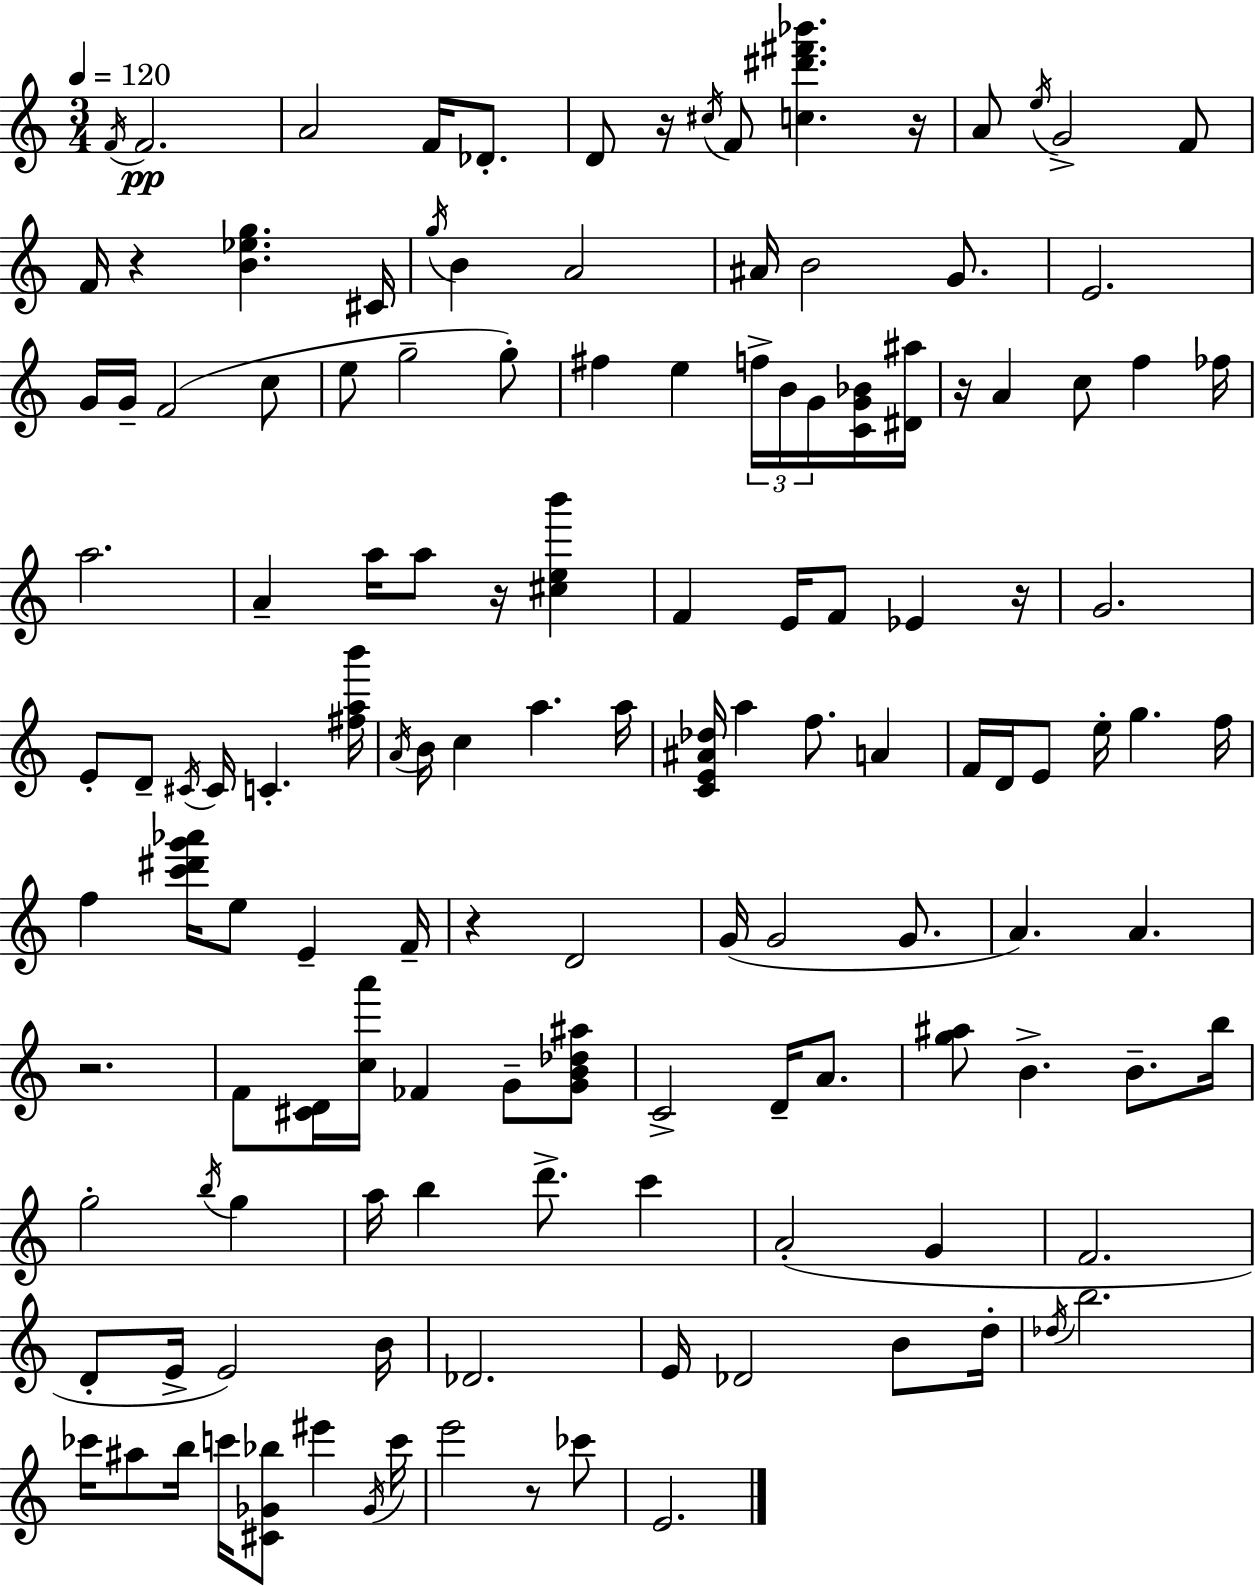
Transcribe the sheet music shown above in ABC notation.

X:1
T:
M:3/4
L:1/8
Q:1/4=120
K:C
{/F/2} !pp!F6 | A4 F/2 ._D3/2 | D z/2 {/^c/2} F [=c^d'^f'_b']3 z/2 | A {/e/2} !accent!G4 F |
F/2 z2 [B_eg]3 ^C/2 | {/g/2} B2 A4 | ^A/2 B4 G3/2 | E6 |
G/2 !tenuto!G/2 (F4 c | e !tenuto!g4 .g) | ^f2 e2 (3!accent!=f/2 B/2 G/2 [CG_B]/2 [^D^a]/2 | z/2 A2 c f2 _f/2 |
a6 | !tenuto!A2 a/2 a z/2 [^ceb']2 | F2 E/2 F _E2 z/2 | G6 |
.E !tenuto!D {/^C/2} ^C/2 .=C3 [^fab']/2 | {/A/2} B/2 c2 a3 a/2 | [CE^A_d]/2 =a2 f3/2 =A2 | F/2 D/2 E .e/2 g3 f/2 |
f2 [c'^d'g'_a']/2 e !tenuto!E2 !tenuto!F/2 | z2 D4 | (G/2 G4 G3/2 | A3) A3 |
z6 | F [^CD]/2 [=ca']/2 _F2 !tenuto!G [GB_d^a] | !accent!C4 !tenuto!D/2 A3/2 | [g^a] !accent!B3 !tenuto!B3/2 b/2 |
.g4 {/b/2} g2 | a/2 b2 !accent!d'3/2 c'2 | (.A4 G2 | F6 |
.D !accent!E/2 E4) B/2 | _D6 | E/2 _D4 B .=d/2 | {/_d/2} b6 |
_c'/2 ^a b/2 =c'/2 [^C_G_b] ^e'2 {/_G/2} =c'/2 | e'4 z _c' | E6 |]